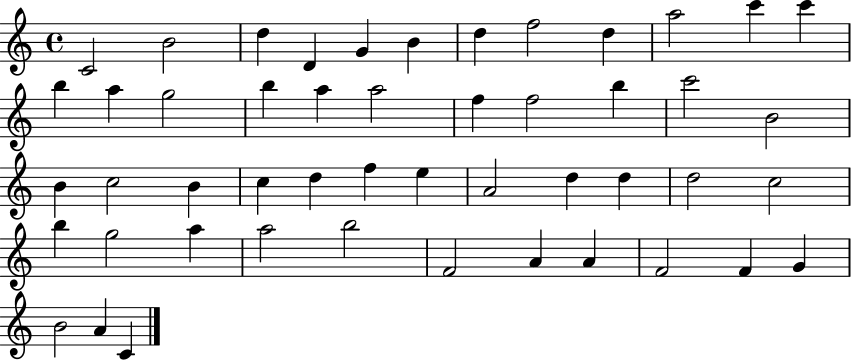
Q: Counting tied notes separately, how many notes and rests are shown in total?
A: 49